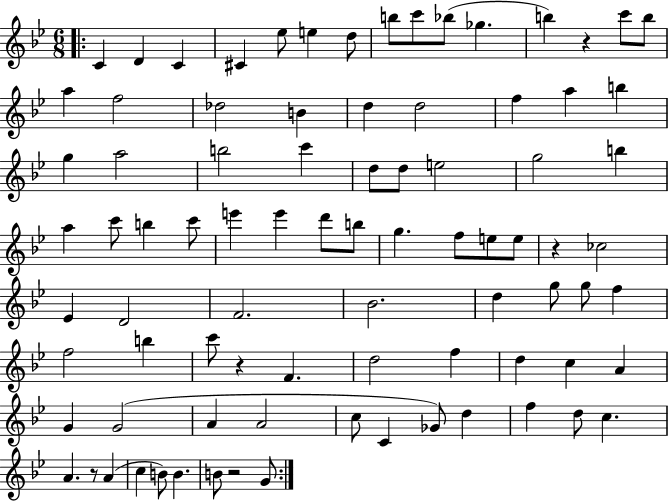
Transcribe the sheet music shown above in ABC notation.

X:1
T:
M:6/8
L:1/8
K:Bb
|: C2 D2 C2 | ^C2 e =e2 d | =b c' (_b _g3 | =b2) z2 c' =b |
a2 f4 | _d4 =B2 | d2 d4 | f2 a2 =b2 |
g2 a4 | =b4 c'2 | d d =e4 | g4 =b2 |
a2 c' =b2 c' | =e'2 =e'2 d' =b | g3 f =e =e | z2 _c4 |
E2 D4 | F6 | B6 | d2 g g f2 |
f4 =b2 | c' z2 F3 | d4 f2 | d2 c2 A2 |
G2 (G4 | A2 A4 | c C2 _G) d2 | f2 d c3 |
A3 z (A2 | c2 =B) =B3 | =B z4 G :|